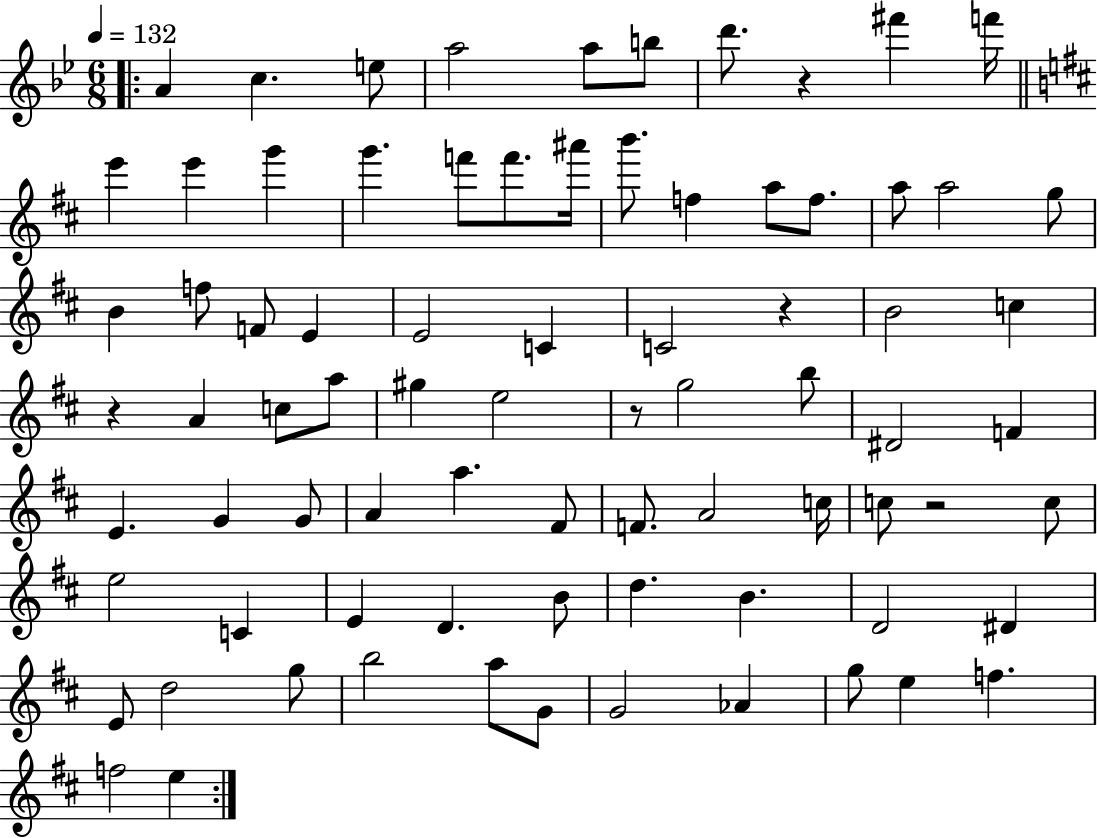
{
  \clef treble
  \numericTimeSignature
  \time 6/8
  \key bes \major
  \tempo 4 = 132
  \repeat volta 2 { \bar ".|:" a'4 c''4. e''8 | a''2 a''8 b''8 | d'''8. r4 fis'''4 f'''16 | \bar "||" \break \key d \major e'''4 e'''4 g'''4 | g'''4. f'''8 f'''8. ais'''16 | b'''8. f''4 a''8 f''8. | a''8 a''2 g''8 | \break b'4 f''8 f'8 e'4 | e'2 c'4 | c'2 r4 | b'2 c''4 | \break r4 a'4 c''8 a''8 | gis''4 e''2 | r8 g''2 b''8 | dis'2 f'4 | \break e'4. g'4 g'8 | a'4 a''4. fis'8 | f'8. a'2 c''16 | c''8 r2 c''8 | \break e''2 c'4 | e'4 d'4. b'8 | d''4. b'4. | d'2 dis'4 | \break e'8 d''2 g''8 | b''2 a''8 g'8 | g'2 aes'4 | g''8 e''4 f''4. | \break f''2 e''4 | }
}